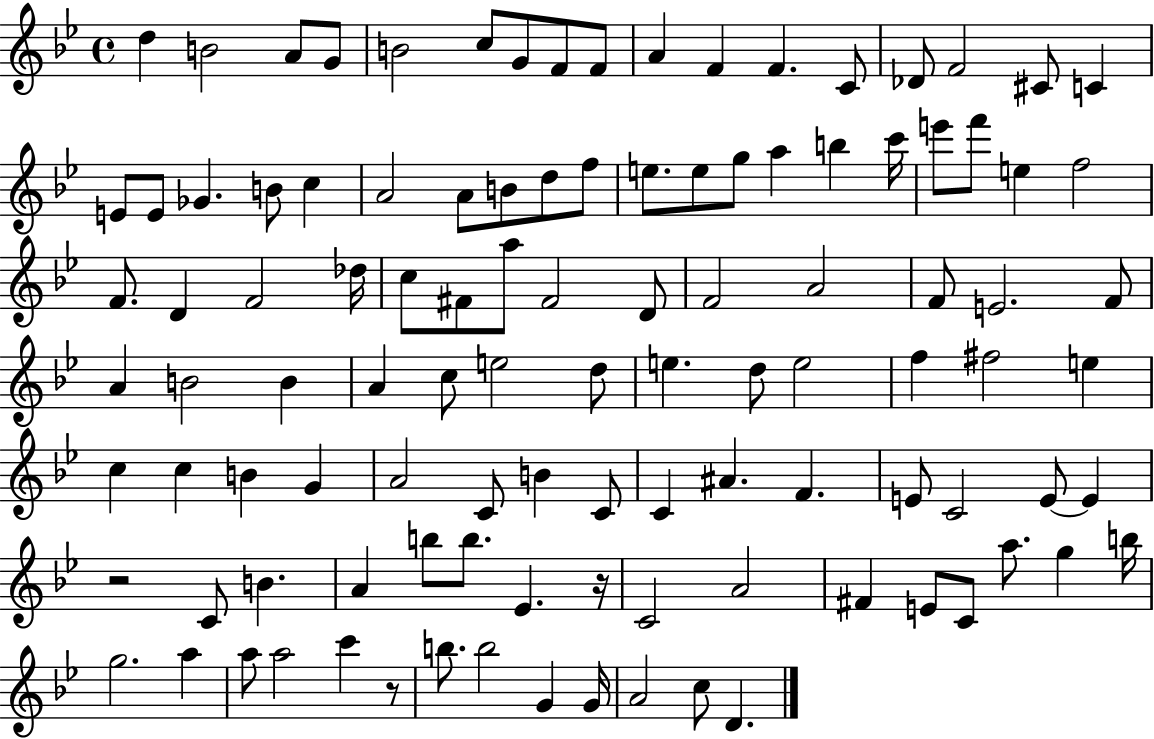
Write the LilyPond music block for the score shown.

{
  \clef treble
  \time 4/4
  \defaultTimeSignature
  \key bes \major
  d''4 b'2 a'8 g'8 | b'2 c''8 g'8 f'8 f'8 | a'4 f'4 f'4. c'8 | des'8 f'2 cis'8 c'4 | \break e'8 e'8 ges'4. b'8 c''4 | a'2 a'8 b'8 d''8 f''8 | e''8. e''8 g''8 a''4 b''4 c'''16 | e'''8 f'''8 e''4 f''2 | \break f'8. d'4 f'2 des''16 | c''8 fis'8 a''8 fis'2 d'8 | f'2 a'2 | f'8 e'2. f'8 | \break a'4 b'2 b'4 | a'4 c''8 e''2 d''8 | e''4. d''8 e''2 | f''4 fis''2 e''4 | \break c''4 c''4 b'4 g'4 | a'2 c'8 b'4 c'8 | c'4 ais'4. f'4. | e'8 c'2 e'8~ e'4 | \break r2 c'8 b'4. | a'4 b''8 b''8. ees'4. r16 | c'2 a'2 | fis'4 e'8 c'8 a''8. g''4 b''16 | \break g''2. a''4 | a''8 a''2 c'''4 r8 | b''8. b''2 g'4 g'16 | a'2 c''8 d'4. | \break \bar "|."
}